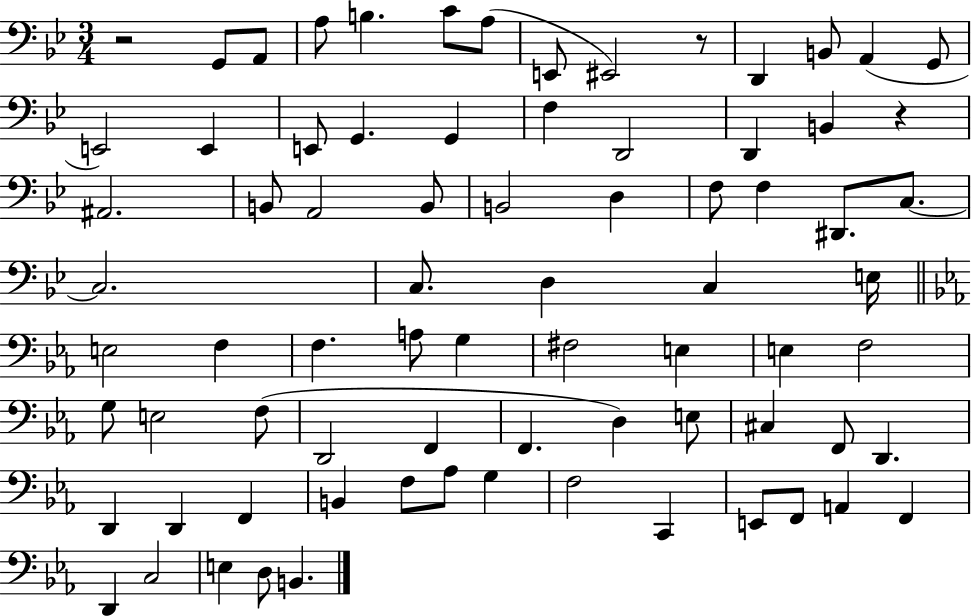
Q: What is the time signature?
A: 3/4